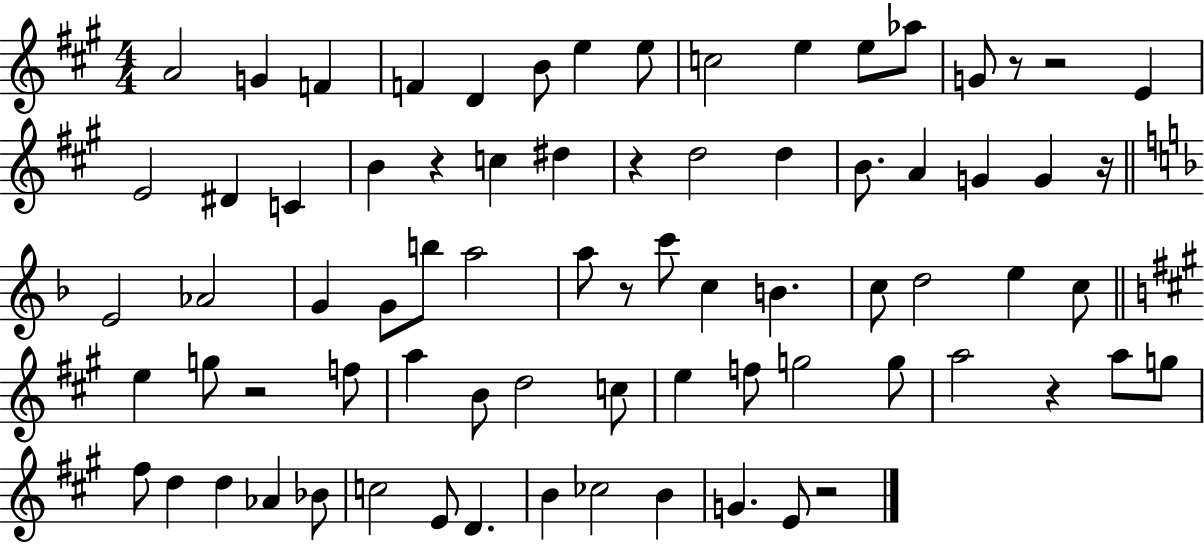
X:1
T:
M:4/4
L:1/8
K:A
A4 =G2 =F2 | =F2 D2 B e2 e | =c4 e2 e _a | =G z z4 E2 |
E4 ^D2 =C2 | B2 z2 =c2 ^d2 | z2 d4 d2 | B3/2 A2 =G2 =G2 z/2 ||
K:Dm
E4 _A4 | G2 G =b a4 | a z c' c2 =B3 | c d4 e2 c ||
K:A
e2 =g z4 =f | a2 B d4 =c | e2 =f =g4 =g | a4 z2 a =g |
f d2 d2 _A2 _B | =c4 E D3 | B2 _c4 B2 | =G3 E z4 |]